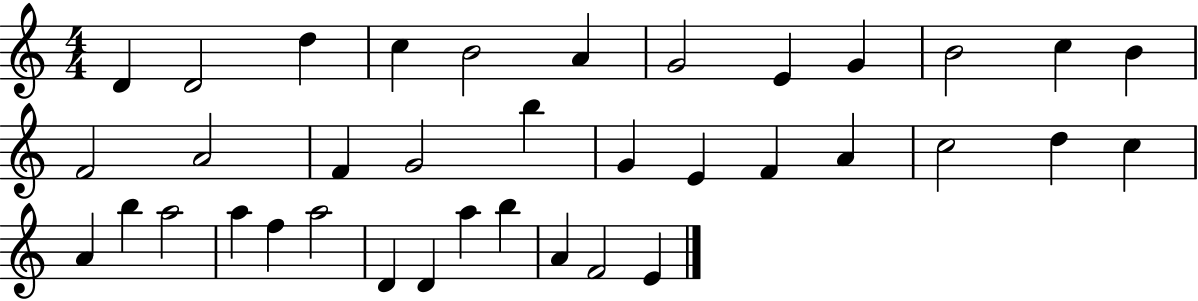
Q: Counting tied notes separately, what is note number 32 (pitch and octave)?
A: D4